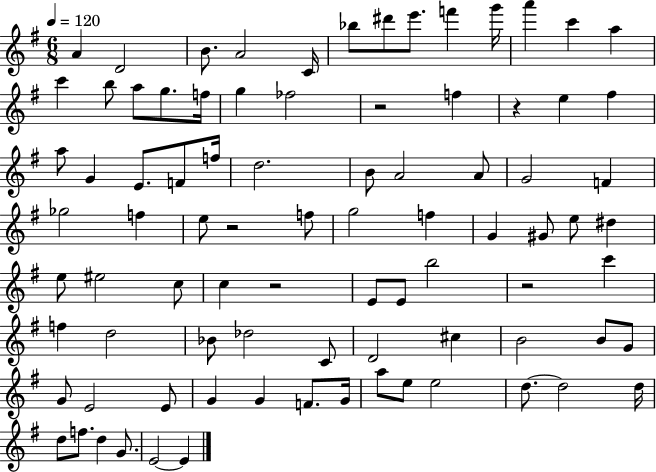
A4/q D4/h B4/e. A4/h C4/s Bb5/e D#6/e E6/e. F6/q G6/s A6/q C6/q A5/q C6/q B5/e A5/e G5/e. F5/s G5/q Fb5/h R/h F5/q R/q E5/q F#5/q A5/e G4/q E4/e. F4/e F5/s D5/h. B4/e A4/h A4/e G4/h F4/q Gb5/h F5/q E5/e R/h F5/e G5/h F5/q G4/q G#4/e E5/e D#5/q E5/e E#5/h C5/e C5/q R/h E4/e E4/e B5/h R/h C6/q F5/q D5/h Bb4/e Db5/h C4/e D4/h C#5/q B4/h B4/e G4/e G4/e E4/h E4/e G4/q G4/q F4/e. G4/s A5/e E5/e E5/h D5/e. D5/h D5/s D5/e F5/e. D5/q G4/e. E4/h E4/q